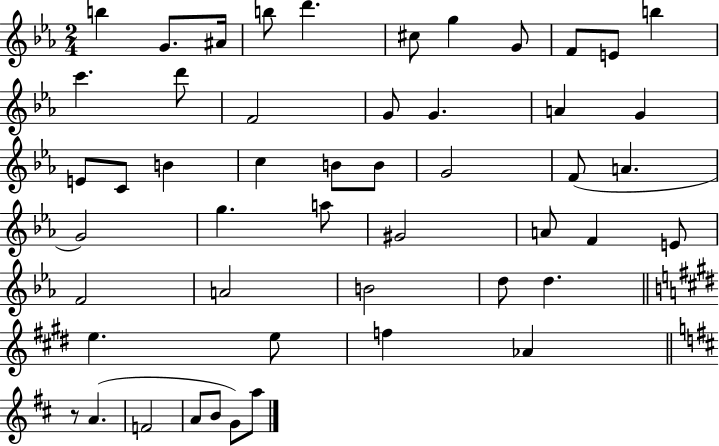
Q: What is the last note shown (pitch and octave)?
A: A5